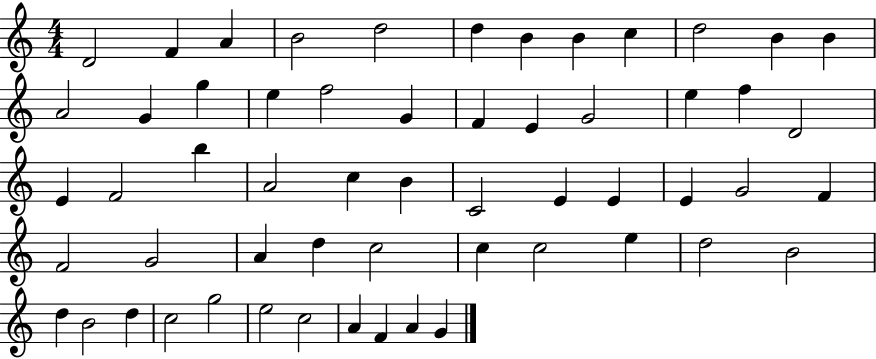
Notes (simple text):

D4/h F4/q A4/q B4/h D5/h D5/q B4/q B4/q C5/q D5/h B4/q B4/q A4/h G4/q G5/q E5/q F5/h G4/q F4/q E4/q G4/h E5/q F5/q D4/h E4/q F4/h B5/q A4/h C5/q B4/q C4/h E4/q E4/q E4/q G4/h F4/q F4/h G4/h A4/q D5/q C5/h C5/q C5/h E5/q D5/h B4/h D5/q B4/h D5/q C5/h G5/h E5/h C5/h A4/q F4/q A4/q G4/q